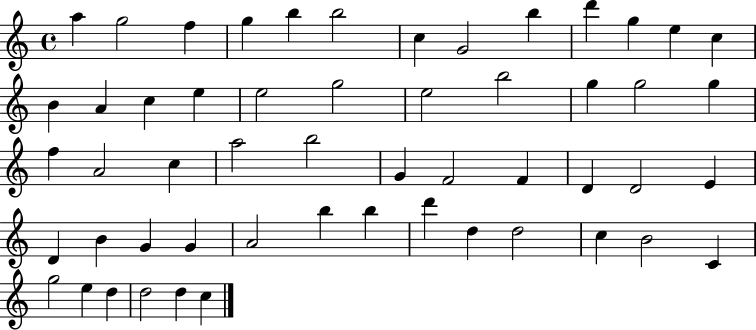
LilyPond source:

{
  \clef treble
  \time 4/4
  \defaultTimeSignature
  \key c \major
  a''4 g''2 f''4 | g''4 b''4 b''2 | c''4 g'2 b''4 | d'''4 g''4 e''4 c''4 | \break b'4 a'4 c''4 e''4 | e''2 g''2 | e''2 b''2 | g''4 g''2 g''4 | \break f''4 a'2 c''4 | a''2 b''2 | g'4 f'2 f'4 | d'4 d'2 e'4 | \break d'4 b'4 g'4 g'4 | a'2 b''4 b''4 | d'''4 d''4 d''2 | c''4 b'2 c'4 | \break g''2 e''4 d''4 | d''2 d''4 c''4 | \bar "|."
}